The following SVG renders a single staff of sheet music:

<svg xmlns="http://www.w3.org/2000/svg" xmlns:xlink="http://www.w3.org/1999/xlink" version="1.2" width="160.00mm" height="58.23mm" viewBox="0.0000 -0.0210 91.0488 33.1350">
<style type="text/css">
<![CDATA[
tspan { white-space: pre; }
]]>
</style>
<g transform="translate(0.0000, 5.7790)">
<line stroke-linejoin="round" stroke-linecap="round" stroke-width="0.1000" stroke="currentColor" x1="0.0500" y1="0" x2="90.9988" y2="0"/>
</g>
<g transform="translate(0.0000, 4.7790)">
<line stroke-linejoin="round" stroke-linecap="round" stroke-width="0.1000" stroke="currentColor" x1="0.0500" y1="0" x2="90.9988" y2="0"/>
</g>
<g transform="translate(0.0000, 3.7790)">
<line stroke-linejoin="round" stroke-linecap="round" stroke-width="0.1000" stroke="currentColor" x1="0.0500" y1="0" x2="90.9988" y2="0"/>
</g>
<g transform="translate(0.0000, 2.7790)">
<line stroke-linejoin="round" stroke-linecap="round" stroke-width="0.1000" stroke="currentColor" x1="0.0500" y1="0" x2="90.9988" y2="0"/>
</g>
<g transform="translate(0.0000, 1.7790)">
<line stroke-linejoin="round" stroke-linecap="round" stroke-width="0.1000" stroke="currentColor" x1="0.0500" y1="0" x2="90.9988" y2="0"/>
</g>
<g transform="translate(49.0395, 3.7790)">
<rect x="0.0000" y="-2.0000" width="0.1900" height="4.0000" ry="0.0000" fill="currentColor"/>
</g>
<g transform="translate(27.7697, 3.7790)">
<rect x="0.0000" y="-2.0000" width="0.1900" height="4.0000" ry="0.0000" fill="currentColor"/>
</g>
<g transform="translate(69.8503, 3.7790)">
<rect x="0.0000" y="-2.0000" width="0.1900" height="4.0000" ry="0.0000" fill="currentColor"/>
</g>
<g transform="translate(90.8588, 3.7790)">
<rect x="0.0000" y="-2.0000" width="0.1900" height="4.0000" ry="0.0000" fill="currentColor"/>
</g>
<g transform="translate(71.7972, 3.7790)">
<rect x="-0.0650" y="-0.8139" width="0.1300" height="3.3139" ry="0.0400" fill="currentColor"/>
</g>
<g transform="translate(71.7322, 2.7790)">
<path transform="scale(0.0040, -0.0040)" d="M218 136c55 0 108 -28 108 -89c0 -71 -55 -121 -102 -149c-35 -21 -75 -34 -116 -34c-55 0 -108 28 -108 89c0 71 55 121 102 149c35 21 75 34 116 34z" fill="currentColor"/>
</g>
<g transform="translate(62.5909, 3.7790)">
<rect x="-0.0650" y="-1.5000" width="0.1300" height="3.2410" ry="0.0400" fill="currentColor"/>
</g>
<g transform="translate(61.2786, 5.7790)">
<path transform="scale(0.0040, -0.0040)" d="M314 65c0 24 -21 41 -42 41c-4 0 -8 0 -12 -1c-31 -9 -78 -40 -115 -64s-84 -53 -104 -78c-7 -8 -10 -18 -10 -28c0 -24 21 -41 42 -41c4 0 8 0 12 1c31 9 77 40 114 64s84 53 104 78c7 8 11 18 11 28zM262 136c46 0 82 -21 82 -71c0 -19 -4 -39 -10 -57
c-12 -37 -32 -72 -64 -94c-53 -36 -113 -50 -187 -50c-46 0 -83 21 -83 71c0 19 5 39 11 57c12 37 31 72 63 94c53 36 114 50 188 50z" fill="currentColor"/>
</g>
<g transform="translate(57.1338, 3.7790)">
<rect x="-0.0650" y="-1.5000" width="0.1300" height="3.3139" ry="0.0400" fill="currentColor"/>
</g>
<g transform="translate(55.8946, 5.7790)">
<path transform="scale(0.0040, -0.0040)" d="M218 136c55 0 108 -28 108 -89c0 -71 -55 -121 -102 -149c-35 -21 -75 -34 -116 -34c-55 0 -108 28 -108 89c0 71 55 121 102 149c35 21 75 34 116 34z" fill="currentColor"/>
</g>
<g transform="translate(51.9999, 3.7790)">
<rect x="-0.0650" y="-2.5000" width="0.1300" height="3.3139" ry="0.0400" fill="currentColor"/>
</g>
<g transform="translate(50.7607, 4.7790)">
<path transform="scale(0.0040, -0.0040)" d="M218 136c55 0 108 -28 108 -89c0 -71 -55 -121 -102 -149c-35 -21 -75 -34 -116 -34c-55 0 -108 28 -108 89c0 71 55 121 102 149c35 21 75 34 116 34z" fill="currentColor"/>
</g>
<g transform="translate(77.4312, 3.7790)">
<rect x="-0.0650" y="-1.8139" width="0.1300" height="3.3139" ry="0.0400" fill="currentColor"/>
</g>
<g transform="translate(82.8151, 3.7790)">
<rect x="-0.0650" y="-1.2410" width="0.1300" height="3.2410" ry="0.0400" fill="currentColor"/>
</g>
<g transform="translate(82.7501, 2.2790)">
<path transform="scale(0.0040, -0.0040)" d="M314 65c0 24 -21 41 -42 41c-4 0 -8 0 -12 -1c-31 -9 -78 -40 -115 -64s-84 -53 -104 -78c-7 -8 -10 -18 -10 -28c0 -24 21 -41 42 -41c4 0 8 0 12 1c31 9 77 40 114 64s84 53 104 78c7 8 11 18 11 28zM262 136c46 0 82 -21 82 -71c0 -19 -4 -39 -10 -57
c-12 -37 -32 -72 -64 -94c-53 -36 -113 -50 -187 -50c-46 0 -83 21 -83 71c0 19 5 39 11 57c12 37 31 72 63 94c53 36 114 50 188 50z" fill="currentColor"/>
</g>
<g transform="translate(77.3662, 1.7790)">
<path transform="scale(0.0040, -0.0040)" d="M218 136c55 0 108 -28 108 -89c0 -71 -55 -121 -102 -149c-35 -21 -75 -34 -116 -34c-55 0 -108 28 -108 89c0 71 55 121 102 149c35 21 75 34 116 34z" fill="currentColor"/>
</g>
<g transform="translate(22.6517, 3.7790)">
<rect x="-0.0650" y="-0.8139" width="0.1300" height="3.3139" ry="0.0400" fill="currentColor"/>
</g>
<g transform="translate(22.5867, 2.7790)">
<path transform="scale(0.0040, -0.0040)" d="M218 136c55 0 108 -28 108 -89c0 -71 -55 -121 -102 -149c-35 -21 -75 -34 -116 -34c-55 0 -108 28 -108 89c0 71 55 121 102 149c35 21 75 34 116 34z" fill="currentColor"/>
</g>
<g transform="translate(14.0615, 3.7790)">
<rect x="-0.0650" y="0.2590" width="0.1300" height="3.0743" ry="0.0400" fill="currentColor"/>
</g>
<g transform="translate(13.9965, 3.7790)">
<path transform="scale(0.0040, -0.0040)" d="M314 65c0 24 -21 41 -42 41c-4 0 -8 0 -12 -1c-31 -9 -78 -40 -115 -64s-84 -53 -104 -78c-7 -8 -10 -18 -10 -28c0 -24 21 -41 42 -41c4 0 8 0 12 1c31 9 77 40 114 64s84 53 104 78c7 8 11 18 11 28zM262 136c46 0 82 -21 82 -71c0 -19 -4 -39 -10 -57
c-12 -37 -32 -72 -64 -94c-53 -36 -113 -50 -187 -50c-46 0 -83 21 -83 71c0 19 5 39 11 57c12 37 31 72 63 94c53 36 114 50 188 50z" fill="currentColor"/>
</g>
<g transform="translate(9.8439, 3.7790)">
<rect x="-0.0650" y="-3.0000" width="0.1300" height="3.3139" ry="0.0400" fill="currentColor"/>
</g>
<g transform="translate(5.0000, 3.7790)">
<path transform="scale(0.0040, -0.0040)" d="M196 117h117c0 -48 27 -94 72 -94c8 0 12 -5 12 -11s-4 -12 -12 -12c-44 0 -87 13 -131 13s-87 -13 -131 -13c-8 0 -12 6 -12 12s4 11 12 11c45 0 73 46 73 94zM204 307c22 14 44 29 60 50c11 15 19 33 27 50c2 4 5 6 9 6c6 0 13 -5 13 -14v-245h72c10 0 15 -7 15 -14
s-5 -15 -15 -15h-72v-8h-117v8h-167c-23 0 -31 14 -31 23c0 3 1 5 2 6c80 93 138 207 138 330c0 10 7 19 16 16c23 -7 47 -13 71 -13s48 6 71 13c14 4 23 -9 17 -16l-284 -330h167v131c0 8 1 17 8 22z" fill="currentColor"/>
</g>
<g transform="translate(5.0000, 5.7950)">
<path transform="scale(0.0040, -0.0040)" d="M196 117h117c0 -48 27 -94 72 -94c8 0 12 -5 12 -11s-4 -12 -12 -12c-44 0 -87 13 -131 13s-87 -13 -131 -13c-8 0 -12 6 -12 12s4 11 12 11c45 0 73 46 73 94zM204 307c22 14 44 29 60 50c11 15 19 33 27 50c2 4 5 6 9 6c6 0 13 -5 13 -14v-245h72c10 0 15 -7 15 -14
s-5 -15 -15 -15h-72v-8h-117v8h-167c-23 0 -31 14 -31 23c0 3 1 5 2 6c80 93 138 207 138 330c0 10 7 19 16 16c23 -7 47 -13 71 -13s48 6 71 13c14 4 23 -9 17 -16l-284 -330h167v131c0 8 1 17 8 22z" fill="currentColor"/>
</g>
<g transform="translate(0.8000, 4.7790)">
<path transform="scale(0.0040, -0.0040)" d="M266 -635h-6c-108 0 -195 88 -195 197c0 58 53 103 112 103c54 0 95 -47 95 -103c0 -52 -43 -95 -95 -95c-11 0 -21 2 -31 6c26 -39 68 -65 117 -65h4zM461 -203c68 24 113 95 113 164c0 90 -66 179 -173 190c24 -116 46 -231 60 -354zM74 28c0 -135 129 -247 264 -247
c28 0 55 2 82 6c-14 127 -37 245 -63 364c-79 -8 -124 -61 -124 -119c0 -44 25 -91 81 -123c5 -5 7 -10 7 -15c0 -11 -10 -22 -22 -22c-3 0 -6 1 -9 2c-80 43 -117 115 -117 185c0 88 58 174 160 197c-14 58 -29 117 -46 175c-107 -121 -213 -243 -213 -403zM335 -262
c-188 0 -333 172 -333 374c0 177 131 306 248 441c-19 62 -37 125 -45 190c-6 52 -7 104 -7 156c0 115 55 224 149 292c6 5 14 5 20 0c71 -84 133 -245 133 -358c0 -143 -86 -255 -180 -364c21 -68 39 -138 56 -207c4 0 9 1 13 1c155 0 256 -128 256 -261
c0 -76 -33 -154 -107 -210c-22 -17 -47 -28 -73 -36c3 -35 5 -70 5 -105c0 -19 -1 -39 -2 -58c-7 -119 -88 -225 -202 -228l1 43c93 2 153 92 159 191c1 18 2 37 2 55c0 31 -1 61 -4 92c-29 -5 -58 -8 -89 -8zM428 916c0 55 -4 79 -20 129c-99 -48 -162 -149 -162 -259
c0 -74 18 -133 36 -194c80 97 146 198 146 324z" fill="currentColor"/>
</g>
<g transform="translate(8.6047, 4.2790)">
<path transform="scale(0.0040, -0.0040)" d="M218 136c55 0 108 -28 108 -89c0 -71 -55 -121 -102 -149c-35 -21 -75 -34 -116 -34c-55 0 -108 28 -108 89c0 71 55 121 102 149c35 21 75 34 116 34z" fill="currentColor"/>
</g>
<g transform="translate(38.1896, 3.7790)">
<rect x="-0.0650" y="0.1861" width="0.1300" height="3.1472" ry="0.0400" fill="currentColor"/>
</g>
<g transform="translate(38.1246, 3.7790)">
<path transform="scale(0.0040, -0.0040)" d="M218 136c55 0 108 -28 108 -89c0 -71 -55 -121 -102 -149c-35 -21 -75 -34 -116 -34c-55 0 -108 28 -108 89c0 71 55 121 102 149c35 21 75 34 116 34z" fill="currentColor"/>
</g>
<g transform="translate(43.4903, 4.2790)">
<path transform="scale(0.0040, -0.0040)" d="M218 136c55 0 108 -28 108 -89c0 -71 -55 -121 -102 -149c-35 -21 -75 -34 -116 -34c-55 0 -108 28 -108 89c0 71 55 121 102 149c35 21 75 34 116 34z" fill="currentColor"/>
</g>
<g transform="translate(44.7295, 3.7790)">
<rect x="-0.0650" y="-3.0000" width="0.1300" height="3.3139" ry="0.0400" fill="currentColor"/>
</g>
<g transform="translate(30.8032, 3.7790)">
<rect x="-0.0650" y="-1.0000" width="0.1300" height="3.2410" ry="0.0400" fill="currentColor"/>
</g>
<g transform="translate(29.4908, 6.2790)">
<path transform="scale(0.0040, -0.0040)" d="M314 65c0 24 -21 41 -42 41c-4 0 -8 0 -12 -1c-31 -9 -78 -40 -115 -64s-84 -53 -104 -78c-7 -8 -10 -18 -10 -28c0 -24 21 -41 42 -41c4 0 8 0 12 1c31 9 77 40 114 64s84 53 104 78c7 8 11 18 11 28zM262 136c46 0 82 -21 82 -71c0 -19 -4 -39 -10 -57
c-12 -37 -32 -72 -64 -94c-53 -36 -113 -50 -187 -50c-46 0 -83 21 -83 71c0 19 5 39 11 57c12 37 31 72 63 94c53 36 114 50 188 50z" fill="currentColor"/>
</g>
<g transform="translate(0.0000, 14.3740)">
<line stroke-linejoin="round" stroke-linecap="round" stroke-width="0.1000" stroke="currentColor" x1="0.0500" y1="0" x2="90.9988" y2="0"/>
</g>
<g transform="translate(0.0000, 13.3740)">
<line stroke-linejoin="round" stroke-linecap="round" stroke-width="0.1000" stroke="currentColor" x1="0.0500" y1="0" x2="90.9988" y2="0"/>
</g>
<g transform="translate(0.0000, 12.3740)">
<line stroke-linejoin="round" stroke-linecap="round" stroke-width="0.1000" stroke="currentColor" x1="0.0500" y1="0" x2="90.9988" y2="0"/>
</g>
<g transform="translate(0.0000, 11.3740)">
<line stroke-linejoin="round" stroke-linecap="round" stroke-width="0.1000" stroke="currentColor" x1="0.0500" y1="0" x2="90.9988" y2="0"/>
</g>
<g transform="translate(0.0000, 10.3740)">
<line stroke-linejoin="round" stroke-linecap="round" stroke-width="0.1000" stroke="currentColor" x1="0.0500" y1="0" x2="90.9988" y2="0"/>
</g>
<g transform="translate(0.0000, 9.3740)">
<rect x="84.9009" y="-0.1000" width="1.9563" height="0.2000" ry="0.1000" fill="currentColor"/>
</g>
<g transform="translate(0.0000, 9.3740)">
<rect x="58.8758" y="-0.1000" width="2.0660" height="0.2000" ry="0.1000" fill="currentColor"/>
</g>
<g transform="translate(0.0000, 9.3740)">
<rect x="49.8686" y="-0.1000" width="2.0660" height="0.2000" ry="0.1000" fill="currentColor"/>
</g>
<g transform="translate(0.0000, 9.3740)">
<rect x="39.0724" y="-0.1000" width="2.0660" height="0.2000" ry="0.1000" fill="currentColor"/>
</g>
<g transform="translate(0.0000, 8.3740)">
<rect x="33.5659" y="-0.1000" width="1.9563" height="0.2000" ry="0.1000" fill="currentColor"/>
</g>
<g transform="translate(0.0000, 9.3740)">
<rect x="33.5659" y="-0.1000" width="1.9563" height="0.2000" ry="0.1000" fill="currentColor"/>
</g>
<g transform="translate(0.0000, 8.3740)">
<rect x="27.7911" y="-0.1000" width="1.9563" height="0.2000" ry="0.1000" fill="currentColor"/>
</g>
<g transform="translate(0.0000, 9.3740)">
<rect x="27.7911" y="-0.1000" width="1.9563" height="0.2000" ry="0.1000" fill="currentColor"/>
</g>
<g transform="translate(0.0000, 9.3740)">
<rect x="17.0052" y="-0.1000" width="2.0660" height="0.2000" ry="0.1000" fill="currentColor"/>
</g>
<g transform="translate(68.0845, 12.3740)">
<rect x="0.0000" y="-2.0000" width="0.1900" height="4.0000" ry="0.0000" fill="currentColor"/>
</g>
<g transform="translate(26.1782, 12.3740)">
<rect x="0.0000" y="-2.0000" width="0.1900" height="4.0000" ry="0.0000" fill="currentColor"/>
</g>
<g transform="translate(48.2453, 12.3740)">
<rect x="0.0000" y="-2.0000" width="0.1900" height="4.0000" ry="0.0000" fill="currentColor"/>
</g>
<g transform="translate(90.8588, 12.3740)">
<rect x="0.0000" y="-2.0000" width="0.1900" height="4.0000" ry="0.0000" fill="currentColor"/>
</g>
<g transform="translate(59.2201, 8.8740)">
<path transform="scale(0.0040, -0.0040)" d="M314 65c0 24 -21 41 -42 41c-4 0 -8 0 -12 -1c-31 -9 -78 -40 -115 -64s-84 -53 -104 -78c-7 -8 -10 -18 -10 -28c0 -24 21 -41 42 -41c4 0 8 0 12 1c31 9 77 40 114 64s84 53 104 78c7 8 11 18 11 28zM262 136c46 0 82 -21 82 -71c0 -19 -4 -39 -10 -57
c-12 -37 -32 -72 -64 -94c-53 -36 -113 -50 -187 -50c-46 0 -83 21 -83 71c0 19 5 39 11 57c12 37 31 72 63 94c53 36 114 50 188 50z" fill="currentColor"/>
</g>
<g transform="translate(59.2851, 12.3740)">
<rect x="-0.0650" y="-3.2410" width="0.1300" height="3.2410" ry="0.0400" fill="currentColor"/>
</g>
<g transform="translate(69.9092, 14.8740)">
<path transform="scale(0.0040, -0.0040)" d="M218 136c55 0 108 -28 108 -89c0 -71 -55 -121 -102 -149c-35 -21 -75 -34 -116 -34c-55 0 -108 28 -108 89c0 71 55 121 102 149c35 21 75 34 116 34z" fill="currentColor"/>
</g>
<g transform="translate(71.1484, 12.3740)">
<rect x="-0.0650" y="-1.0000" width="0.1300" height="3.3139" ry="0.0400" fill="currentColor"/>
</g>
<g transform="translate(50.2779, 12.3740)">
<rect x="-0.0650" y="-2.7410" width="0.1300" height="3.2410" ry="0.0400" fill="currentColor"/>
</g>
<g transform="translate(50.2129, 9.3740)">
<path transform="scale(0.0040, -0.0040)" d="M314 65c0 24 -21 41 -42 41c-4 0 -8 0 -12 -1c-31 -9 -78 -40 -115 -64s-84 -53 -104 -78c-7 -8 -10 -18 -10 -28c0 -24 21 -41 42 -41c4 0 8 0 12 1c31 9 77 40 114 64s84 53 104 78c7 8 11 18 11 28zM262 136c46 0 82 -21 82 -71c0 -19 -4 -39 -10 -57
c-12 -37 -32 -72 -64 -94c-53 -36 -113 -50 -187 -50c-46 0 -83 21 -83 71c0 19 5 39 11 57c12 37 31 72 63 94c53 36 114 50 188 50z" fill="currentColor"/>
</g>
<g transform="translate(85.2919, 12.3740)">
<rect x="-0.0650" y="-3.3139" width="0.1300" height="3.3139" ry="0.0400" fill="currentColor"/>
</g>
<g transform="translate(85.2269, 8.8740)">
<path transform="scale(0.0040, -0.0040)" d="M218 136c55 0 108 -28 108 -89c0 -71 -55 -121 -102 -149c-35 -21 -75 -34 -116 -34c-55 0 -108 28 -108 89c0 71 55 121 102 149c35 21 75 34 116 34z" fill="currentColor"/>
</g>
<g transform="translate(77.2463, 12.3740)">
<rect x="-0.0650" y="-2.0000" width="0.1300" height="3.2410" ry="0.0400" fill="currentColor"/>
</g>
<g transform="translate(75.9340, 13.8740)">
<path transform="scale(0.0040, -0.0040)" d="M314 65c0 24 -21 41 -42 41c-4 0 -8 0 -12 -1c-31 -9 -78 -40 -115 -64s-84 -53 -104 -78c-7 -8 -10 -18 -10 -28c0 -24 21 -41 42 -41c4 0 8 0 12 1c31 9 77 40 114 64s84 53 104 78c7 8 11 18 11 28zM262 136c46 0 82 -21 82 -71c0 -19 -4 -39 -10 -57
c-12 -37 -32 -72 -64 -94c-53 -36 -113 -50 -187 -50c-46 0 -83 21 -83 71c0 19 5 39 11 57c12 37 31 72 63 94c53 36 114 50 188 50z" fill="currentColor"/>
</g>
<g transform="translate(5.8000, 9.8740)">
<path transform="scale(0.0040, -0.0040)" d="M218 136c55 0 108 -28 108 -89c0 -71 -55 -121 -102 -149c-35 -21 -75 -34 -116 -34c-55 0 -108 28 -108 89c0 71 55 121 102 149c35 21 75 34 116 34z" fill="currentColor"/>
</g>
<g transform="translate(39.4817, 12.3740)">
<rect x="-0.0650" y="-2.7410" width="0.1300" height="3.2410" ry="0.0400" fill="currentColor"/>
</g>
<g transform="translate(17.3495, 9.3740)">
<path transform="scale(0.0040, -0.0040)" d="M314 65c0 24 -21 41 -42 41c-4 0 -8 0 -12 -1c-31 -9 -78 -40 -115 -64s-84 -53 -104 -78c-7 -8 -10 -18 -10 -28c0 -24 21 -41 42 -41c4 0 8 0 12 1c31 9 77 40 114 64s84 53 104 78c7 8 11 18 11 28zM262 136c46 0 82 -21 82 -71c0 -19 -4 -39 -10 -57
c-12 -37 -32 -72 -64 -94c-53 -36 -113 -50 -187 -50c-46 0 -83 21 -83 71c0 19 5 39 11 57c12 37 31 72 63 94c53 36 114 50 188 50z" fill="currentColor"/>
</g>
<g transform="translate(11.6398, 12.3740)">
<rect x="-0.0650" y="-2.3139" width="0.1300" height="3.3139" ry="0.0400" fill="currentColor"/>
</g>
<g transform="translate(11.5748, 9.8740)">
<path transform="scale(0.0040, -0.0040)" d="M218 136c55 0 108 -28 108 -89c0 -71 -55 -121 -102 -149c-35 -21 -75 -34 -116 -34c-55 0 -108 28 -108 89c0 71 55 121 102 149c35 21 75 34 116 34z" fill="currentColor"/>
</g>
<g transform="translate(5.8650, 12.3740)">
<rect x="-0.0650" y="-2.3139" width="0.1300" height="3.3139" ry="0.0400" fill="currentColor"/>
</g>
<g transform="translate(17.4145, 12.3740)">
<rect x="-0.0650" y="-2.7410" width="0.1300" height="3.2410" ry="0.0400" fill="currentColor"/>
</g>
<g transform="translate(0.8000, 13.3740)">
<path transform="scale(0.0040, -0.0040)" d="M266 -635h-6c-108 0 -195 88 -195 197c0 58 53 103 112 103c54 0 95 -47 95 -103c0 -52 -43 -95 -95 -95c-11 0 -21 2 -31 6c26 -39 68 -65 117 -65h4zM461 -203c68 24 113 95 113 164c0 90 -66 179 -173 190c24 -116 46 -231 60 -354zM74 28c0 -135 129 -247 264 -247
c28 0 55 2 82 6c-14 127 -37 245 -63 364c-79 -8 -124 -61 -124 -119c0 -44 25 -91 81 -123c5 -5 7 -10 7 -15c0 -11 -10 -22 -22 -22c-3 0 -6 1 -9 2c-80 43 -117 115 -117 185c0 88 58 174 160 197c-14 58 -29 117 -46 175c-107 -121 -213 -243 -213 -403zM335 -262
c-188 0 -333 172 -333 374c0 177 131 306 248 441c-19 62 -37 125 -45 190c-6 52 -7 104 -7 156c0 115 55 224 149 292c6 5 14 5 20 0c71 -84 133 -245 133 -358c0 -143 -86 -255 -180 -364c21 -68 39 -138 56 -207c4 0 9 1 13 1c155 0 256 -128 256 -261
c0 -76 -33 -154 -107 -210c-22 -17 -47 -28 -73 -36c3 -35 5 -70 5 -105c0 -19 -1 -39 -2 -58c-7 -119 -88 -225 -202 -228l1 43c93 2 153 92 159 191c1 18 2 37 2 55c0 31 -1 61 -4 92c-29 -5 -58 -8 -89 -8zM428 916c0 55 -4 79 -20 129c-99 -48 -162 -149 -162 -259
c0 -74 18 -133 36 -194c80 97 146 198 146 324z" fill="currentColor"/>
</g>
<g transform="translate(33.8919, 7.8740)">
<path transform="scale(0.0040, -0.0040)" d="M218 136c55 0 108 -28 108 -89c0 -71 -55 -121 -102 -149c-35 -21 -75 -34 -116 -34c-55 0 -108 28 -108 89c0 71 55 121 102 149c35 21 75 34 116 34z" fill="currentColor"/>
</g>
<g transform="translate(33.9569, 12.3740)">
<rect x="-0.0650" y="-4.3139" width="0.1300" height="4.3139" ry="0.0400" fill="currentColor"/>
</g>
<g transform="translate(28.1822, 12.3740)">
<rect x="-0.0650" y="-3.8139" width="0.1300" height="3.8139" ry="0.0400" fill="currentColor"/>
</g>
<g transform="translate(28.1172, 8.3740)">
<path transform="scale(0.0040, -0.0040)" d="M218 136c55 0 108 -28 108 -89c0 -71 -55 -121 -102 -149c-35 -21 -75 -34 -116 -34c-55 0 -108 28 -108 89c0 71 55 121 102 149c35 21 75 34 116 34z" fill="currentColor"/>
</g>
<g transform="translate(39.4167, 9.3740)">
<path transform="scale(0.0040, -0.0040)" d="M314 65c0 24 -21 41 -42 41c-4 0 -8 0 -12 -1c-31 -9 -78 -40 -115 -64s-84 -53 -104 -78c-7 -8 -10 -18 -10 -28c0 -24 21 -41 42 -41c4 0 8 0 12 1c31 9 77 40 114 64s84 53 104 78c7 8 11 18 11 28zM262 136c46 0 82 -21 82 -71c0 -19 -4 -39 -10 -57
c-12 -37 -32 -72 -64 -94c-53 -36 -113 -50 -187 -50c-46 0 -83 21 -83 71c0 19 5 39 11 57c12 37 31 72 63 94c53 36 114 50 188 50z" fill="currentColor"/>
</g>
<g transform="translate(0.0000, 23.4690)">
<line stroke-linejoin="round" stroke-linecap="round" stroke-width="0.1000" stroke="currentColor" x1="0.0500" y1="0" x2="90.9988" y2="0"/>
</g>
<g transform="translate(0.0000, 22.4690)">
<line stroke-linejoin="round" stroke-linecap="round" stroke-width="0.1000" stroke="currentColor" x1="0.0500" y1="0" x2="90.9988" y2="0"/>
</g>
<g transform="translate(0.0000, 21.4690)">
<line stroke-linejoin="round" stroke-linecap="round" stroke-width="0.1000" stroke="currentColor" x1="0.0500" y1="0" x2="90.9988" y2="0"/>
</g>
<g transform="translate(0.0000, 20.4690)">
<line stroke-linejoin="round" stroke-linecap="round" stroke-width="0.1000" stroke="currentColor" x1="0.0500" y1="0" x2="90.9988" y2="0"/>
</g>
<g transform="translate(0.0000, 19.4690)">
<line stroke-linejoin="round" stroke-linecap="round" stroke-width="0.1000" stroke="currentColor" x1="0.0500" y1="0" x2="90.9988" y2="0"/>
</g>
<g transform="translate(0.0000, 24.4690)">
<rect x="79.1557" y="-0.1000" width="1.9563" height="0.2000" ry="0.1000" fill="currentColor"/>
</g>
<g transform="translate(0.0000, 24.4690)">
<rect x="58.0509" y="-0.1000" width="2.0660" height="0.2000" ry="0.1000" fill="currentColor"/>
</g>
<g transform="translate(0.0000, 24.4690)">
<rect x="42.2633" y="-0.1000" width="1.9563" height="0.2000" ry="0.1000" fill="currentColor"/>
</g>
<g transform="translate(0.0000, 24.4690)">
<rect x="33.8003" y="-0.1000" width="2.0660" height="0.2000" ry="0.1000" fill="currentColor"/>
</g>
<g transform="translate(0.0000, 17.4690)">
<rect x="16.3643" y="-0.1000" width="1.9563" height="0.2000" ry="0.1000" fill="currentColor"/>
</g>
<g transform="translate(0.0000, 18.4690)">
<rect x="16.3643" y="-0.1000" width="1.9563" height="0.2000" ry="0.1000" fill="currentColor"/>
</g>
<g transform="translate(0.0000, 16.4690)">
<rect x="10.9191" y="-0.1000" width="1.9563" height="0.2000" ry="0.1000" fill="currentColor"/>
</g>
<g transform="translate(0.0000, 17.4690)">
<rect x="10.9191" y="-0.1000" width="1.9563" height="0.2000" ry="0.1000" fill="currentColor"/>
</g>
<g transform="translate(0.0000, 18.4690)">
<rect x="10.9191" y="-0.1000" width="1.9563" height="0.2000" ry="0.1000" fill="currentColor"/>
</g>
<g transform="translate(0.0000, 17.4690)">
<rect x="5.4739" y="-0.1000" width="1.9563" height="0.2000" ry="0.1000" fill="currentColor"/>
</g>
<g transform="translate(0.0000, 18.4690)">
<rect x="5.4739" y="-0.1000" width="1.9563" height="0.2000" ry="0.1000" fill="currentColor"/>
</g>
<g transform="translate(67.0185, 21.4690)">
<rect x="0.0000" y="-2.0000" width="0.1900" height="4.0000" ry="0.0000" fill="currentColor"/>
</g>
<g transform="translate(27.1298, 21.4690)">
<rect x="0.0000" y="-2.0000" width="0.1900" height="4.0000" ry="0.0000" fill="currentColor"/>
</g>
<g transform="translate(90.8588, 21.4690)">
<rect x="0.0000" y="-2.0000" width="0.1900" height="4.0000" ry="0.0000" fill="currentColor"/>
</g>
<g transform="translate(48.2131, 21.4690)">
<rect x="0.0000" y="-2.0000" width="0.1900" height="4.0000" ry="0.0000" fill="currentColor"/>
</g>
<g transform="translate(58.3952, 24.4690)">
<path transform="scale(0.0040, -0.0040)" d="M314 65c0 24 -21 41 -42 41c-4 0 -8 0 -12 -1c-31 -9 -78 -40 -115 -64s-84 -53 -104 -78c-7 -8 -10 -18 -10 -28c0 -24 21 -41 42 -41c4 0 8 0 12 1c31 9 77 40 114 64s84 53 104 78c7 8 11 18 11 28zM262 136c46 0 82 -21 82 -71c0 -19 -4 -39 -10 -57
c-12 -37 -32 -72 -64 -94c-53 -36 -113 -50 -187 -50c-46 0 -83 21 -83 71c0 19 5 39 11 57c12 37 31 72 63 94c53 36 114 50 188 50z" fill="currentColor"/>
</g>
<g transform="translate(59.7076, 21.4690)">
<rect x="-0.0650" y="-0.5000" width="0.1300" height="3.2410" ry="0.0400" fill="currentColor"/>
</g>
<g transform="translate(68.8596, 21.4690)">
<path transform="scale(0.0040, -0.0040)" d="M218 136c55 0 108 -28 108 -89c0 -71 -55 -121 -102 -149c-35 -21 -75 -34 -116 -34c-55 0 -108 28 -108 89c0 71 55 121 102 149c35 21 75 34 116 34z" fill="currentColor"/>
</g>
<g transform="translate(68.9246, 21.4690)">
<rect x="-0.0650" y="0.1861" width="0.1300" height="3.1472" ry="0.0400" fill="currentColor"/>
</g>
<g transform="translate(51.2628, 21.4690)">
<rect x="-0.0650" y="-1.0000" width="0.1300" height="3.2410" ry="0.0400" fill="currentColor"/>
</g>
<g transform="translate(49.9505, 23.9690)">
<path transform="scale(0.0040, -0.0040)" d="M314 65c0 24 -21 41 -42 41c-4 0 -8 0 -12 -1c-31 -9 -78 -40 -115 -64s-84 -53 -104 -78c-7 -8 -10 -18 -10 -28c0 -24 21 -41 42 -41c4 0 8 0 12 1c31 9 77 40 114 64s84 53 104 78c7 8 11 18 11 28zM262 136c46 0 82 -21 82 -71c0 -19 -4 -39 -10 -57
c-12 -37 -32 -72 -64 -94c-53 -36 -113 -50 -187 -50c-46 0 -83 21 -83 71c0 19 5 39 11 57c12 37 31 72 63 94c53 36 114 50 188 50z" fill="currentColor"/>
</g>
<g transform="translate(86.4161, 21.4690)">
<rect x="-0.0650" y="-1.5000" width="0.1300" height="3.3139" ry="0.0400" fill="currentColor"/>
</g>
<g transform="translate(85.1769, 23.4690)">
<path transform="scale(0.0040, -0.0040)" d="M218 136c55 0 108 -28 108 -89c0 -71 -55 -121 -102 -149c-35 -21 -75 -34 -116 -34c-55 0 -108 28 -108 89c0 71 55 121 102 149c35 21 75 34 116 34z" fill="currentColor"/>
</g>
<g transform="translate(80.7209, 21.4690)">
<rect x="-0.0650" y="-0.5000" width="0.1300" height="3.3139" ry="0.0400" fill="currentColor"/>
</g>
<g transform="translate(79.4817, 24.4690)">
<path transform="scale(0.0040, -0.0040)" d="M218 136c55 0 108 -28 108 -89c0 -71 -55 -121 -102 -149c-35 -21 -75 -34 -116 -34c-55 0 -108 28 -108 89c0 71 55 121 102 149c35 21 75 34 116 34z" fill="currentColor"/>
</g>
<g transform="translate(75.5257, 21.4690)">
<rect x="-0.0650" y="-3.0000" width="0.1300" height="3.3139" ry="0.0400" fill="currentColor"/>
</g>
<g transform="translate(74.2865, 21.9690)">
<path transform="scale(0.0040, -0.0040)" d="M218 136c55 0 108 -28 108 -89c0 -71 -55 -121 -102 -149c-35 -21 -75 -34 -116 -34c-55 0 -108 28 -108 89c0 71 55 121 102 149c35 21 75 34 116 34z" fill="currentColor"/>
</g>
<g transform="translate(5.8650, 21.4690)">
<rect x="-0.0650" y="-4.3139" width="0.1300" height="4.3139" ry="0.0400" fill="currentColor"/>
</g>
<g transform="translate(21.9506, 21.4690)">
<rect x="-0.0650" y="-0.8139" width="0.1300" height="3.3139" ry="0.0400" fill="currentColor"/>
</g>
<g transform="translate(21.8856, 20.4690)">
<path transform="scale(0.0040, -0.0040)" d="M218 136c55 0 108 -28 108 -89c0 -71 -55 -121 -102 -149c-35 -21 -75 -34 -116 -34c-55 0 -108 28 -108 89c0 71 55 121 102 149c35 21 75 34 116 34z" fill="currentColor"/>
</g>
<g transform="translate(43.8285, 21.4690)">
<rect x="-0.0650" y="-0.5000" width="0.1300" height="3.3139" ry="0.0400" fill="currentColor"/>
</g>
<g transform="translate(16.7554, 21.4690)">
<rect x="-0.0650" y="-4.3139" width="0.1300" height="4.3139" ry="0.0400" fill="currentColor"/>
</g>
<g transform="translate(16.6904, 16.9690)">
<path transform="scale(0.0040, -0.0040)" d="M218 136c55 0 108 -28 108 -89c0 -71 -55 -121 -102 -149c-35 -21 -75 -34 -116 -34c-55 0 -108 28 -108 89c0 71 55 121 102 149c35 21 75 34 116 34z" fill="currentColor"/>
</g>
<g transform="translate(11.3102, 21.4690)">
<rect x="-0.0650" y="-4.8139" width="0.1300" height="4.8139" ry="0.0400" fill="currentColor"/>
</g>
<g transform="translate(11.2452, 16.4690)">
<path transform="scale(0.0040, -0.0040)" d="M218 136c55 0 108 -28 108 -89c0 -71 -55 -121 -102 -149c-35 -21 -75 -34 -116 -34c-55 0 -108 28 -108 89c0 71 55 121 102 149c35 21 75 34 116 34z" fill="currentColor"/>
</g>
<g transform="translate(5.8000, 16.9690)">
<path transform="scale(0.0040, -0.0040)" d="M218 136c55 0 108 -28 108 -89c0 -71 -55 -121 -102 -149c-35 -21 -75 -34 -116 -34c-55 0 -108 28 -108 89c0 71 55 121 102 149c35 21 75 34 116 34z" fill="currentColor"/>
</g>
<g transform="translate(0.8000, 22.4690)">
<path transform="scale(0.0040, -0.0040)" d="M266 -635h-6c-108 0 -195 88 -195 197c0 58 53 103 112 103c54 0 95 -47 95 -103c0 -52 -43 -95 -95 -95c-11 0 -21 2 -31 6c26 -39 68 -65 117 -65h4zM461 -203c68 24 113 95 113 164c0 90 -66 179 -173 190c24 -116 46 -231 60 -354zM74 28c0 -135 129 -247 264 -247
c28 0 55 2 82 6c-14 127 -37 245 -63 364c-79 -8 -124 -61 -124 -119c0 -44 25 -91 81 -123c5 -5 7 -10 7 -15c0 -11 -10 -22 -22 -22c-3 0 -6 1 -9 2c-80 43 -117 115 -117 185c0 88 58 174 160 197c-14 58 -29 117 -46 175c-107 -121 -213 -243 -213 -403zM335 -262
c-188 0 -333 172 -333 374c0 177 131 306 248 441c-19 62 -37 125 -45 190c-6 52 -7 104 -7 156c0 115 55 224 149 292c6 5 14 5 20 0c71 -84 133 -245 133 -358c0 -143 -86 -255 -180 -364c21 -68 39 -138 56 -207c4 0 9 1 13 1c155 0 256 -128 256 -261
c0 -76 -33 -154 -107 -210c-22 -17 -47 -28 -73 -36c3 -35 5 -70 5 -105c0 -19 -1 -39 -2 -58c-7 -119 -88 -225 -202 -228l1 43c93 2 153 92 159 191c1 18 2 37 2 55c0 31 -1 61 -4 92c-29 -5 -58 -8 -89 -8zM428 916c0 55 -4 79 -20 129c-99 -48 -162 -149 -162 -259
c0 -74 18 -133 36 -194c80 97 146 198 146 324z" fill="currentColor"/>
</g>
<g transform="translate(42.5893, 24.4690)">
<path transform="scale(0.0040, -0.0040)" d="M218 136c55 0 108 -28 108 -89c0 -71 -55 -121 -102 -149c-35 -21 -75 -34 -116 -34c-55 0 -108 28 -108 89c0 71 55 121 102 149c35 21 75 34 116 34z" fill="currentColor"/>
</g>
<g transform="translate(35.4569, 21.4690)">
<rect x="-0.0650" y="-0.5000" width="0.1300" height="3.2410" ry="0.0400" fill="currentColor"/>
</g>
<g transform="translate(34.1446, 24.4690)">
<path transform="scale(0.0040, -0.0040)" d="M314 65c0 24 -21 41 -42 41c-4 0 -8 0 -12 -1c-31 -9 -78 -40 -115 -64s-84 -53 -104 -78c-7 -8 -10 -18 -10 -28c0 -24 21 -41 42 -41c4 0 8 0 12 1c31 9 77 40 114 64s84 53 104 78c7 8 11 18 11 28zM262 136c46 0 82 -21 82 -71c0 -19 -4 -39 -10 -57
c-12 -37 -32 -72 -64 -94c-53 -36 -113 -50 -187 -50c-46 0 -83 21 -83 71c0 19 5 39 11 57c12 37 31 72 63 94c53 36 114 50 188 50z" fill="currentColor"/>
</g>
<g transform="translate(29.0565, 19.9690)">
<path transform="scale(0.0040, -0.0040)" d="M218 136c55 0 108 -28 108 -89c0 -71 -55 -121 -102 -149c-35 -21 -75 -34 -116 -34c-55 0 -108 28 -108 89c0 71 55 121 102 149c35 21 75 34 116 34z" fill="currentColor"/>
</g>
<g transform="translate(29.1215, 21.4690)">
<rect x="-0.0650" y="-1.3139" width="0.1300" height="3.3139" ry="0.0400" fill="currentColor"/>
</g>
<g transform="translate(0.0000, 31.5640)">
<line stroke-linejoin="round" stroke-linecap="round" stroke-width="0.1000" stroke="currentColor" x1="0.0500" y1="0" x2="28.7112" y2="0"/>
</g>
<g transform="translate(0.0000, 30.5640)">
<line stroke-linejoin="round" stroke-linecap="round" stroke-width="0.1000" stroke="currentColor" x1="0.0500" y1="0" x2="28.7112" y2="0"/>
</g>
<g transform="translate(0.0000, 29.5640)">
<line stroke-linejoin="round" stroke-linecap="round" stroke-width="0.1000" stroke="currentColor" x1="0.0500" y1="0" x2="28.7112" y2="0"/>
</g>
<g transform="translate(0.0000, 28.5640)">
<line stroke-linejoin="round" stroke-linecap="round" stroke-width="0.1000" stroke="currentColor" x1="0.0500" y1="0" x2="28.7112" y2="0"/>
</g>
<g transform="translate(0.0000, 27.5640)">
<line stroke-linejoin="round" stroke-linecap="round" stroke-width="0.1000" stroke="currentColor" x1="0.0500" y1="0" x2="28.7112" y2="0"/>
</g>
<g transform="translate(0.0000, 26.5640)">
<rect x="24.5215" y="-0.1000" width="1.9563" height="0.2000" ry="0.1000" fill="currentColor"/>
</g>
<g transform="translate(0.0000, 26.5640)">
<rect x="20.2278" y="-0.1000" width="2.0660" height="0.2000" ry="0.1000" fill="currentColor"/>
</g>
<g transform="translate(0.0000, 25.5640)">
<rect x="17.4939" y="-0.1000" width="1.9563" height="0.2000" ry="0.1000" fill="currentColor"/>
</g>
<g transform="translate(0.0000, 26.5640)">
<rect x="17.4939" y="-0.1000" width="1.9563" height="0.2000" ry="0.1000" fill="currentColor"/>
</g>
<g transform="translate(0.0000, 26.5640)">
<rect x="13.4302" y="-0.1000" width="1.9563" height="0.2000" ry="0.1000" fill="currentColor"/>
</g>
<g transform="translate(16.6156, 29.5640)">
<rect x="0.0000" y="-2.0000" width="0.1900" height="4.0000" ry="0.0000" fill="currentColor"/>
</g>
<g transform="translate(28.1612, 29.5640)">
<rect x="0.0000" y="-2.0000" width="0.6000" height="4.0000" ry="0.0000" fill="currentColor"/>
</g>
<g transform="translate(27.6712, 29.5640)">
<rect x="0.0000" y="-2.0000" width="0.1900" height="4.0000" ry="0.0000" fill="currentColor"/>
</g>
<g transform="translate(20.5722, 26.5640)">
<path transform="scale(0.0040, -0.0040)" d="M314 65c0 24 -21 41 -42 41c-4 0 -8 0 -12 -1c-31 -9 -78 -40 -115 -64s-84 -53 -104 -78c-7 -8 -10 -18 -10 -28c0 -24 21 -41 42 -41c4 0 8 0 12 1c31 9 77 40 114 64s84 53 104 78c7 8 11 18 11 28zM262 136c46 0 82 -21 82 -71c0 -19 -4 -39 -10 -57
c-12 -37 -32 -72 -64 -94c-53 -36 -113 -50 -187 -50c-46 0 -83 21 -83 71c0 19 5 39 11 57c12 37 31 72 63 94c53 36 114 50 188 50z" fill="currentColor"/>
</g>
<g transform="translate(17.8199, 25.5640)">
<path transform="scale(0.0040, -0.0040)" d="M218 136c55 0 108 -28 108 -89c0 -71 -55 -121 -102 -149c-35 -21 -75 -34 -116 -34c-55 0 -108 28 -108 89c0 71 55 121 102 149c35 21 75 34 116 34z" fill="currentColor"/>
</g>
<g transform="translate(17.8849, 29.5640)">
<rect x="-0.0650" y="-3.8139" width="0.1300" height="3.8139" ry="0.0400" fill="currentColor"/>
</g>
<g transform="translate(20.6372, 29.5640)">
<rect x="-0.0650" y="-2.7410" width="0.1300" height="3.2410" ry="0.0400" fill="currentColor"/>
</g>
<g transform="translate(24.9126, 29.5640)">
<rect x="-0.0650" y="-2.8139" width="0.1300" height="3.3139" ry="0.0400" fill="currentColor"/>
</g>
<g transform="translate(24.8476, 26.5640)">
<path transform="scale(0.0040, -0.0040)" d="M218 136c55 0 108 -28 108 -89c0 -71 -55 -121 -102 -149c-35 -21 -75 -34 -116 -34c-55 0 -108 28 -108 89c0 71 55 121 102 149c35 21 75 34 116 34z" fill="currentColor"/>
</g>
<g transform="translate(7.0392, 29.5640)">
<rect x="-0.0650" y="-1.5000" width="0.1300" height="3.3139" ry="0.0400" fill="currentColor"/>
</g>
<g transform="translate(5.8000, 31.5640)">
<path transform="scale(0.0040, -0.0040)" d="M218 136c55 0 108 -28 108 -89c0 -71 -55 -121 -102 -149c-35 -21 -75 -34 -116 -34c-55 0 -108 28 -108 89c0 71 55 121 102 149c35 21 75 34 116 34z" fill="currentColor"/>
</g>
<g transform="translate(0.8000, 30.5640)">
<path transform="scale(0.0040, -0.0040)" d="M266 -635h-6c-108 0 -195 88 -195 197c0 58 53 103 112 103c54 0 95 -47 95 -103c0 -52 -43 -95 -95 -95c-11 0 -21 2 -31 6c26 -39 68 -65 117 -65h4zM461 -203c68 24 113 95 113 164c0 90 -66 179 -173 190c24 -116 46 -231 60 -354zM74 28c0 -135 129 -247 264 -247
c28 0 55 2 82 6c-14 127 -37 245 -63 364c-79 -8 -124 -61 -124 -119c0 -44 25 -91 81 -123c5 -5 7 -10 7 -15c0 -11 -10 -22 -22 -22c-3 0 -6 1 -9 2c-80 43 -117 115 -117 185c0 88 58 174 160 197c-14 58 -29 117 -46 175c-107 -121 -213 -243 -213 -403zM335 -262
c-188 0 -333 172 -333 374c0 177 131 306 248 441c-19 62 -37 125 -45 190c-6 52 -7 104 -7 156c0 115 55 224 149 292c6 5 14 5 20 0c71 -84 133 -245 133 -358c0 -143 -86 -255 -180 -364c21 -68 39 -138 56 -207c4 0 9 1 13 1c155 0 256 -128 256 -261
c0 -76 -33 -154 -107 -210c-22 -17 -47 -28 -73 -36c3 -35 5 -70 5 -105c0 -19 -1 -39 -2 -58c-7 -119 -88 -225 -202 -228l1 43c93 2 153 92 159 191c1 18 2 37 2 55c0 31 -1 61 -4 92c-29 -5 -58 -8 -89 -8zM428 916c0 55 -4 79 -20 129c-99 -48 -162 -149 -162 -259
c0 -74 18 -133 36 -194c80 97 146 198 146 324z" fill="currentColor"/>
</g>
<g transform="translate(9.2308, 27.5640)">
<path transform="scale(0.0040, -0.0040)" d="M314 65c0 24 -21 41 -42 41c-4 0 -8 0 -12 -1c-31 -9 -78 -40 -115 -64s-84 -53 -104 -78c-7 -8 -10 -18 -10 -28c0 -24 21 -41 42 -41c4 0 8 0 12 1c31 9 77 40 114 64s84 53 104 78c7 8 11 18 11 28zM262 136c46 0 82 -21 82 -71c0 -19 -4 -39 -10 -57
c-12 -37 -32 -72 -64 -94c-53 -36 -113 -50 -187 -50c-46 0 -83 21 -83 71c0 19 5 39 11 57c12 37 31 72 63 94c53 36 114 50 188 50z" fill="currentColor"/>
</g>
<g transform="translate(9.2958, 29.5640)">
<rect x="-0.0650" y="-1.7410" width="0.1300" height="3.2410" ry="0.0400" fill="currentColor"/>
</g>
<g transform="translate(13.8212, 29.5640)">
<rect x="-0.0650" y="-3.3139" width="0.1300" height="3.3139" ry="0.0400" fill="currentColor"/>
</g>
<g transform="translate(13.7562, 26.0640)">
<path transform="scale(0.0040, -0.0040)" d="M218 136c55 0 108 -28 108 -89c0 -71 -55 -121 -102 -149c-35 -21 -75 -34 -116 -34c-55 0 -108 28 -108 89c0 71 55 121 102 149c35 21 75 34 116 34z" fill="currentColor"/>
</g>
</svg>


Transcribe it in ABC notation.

X:1
T:
M:4/4
L:1/8
K:C
A2 B4 d2 | D4 B2 A2 | G2 E2 E4 | d2 f2 e4 |
g2 g2 a4 | c'2 d'2 a4 | a4 b4 | D2 F4 b2 |
d'2 e'2 d'2 d2 | e2 C4 C2 | D4 C4 | B2 A2 C2 E2 |
E2 f4 b2 | c'2 a4 a2 |]